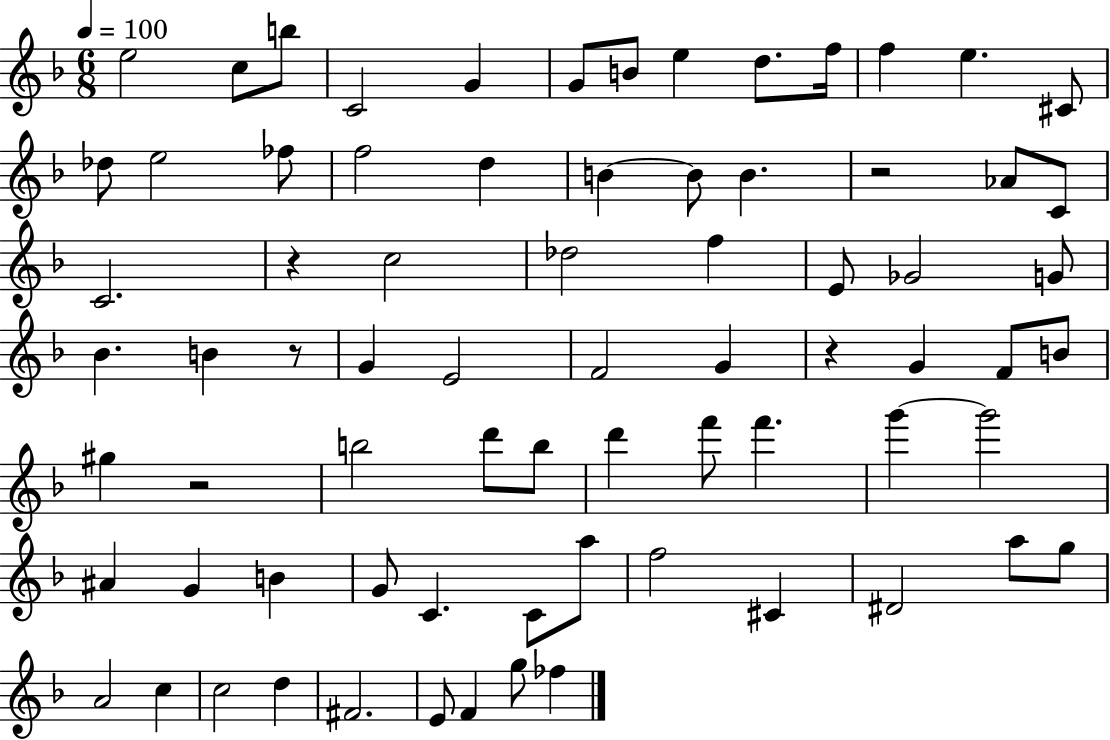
{
  \clef treble
  \numericTimeSignature
  \time 6/8
  \key f \major
  \tempo 4 = 100
  e''2 c''8 b''8 | c'2 g'4 | g'8 b'8 e''4 d''8. f''16 | f''4 e''4. cis'8 | \break des''8 e''2 fes''8 | f''2 d''4 | b'4~ b'8 b'4. | r2 aes'8 c'8 | \break c'2. | r4 c''2 | des''2 f''4 | e'8 ges'2 g'8 | \break bes'4. b'4 r8 | g'4 e'2 | f'2 g'4 | r4 g'4 f'8 b'8 | \break gis''4 r2 | b''2 d'''8 b''8 | d'''4 f'''8 f'''4. | g'''4~ g'''2 | \break ais'4 g'4 b'4 | g'8 c'4. c'8 a''8 | f''2 cis'4 | dis'2 a''8 g''8 | \break a'2 c''4 | c''2 d''4 | fis'2. | e'8 f'4 g''8 fes''4 | \break \bar "|."
}